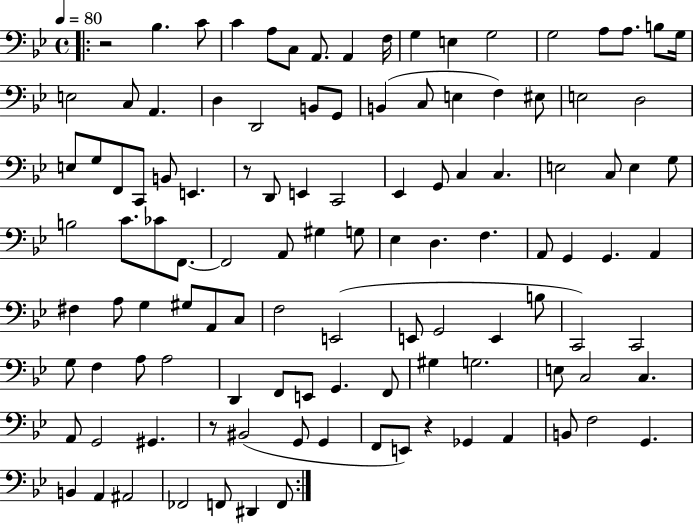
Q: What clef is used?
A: bass